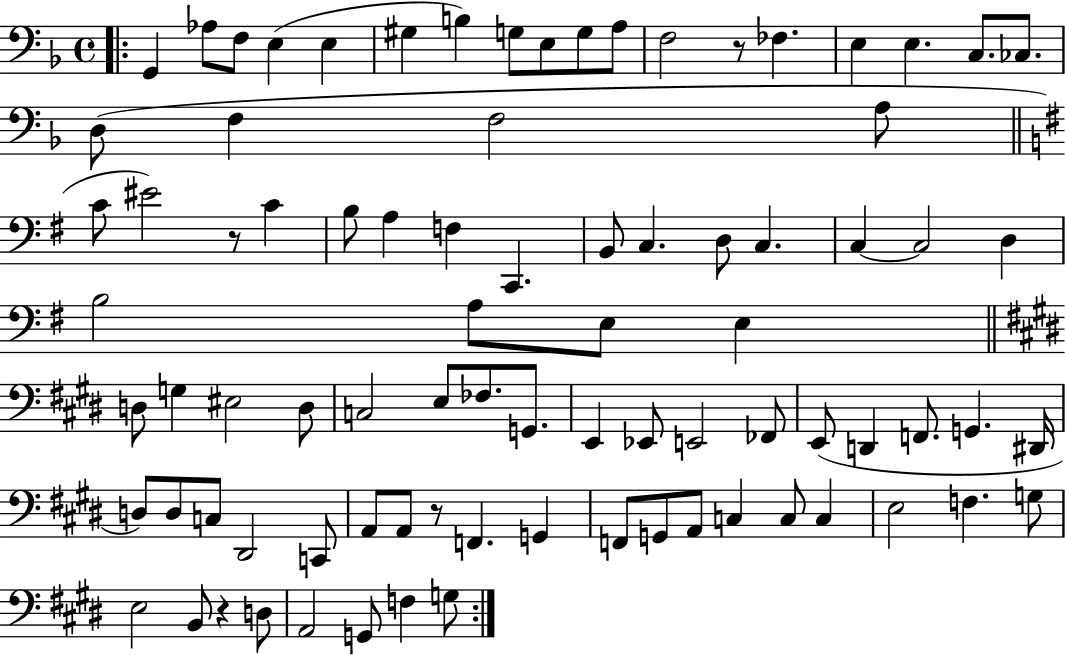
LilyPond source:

{
  \clef bass
  \time 4/4
  \defaultTimeSignature
  \key f \major
  \repeat volta 2 { \bar ".|:" g,4 aes8 f8 e4( e4 | gis4 b4) g8 e8 g8 a8 | f2 r8 fes4. | e4 e4. c8. ces8. | \break d8( f4 f2 a8 | \bar "||" \break \key g \major c'8 eis'2) r8 c'4 | b8 a4 f4 c,4. | b,8 c4. d8 c4. | c4~ c2 d4 | \break b2 a8 e8 e4 | \bar "||" \break \key e \major d8 g4 eis2 d8 | c2 e8 fes8. g,8. | e,4 ees,8 e,2 fes,8 | e,8( d,4 f,8. g,4. dis,16 | \break d8) d8 c8 dis,2 c,8 | a,8 a,8 r8 f,4. g,4 | f,8 g,8 a,8 c4 c8 c4 | e2 f4. g8 | \break e2 b,8 r4 d8 | a,2 g,8 f4 g8 | }
}